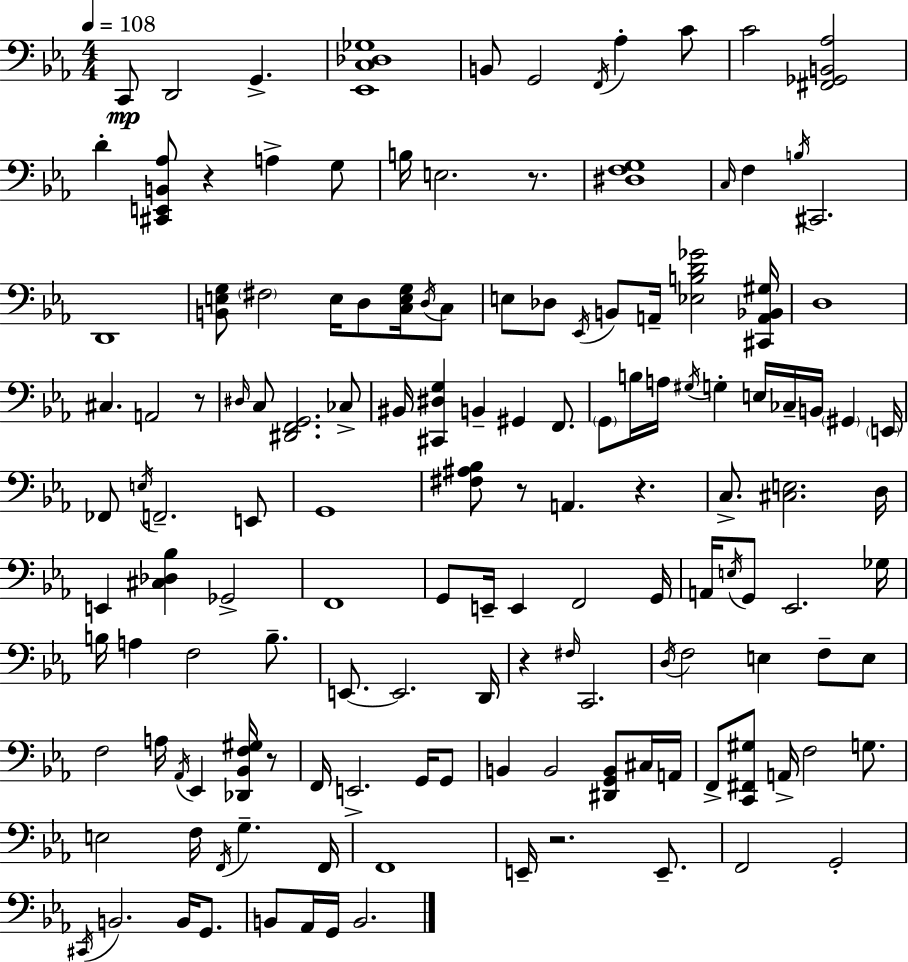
{
  \clef bass
  \numericTimeSignature
  \time 4/4
  \key c \minor
  \tempo 4 = 108
  c,8\mp d,2 g,4.-> | <ees, c des ges>1 | b,8 g,2 \acciaccatura { f,16 } aes4-. c'8 | c'2 <fis, ges, b, aes>2 | \break d'4-. <cis, e, b, aes>8 r4 a4-> g8 | b16 e2. r8. | <dis f g>1 | \grace { c16 } f4 \acciaccatura { b16 } cis,2. | \break d,1 | <b, e g>8 \parenthesize fis2 e16 d8 <c e g>16 \acciaccatura { d16 } c8 | e8 des8 \acciaccatura { ees,16 } b,8 a,16-- <ees b d' ges'>2 <cis, a, bes, gis>16 | d1 | \break cis4. a,2 r8 | \grace { dis16 } c8 <dis, f, g,>2. ces8-> | bis,16 <cis, dis g>4 b,4-- gis,4 f,8. | \parenthesize g,8 b16 a16 \acciaccatura { gis16 } g4-. e16 ces16-- b,16 \parenthesize gis,4 \parenthesize e,16 | \break fes,8 \acciaccatura { e16 } f,2.-- e,8 | g,1 | <fis ais bes>8 r8 a,4. r4. | c8.-> <cis e>2. d16 | \break e,4 <cis des bes>4 ges,2-> | f,1 | g,8 e,16-- e,4 f,2 g,16 | a,16 \acciaccatura { e16 } g,8 ees,2. ges16 | \break b16 a4 f2 b8.-- | e,8.~ e,2. d,16 | r4 \grace { fis16 } c,2. | \acciaccatura { d16 } f2 e4 f8-- e8 | \break f2 a16 \acciaccatura { aes,16 } ees,4 <des, bes, f gis>16 r8 | f,16 e,2.-> g,16 g,8 | b,4 b,2 <dis, g, b,>8 cis16 a,16 | f,8-> <c, fis, gis>8 a,16-> f2 g8. | \break e2 f16 \acciaccatura { f,16 } g4.-- f,16 | f,1 | e,16-- r2. e,8.-- | f,2 g,2-. | \break \acciaccatura { cis,16 } b,2. b,16 g,8. | b,8 aes,16 g,16 b,2. | \bar "|."
}